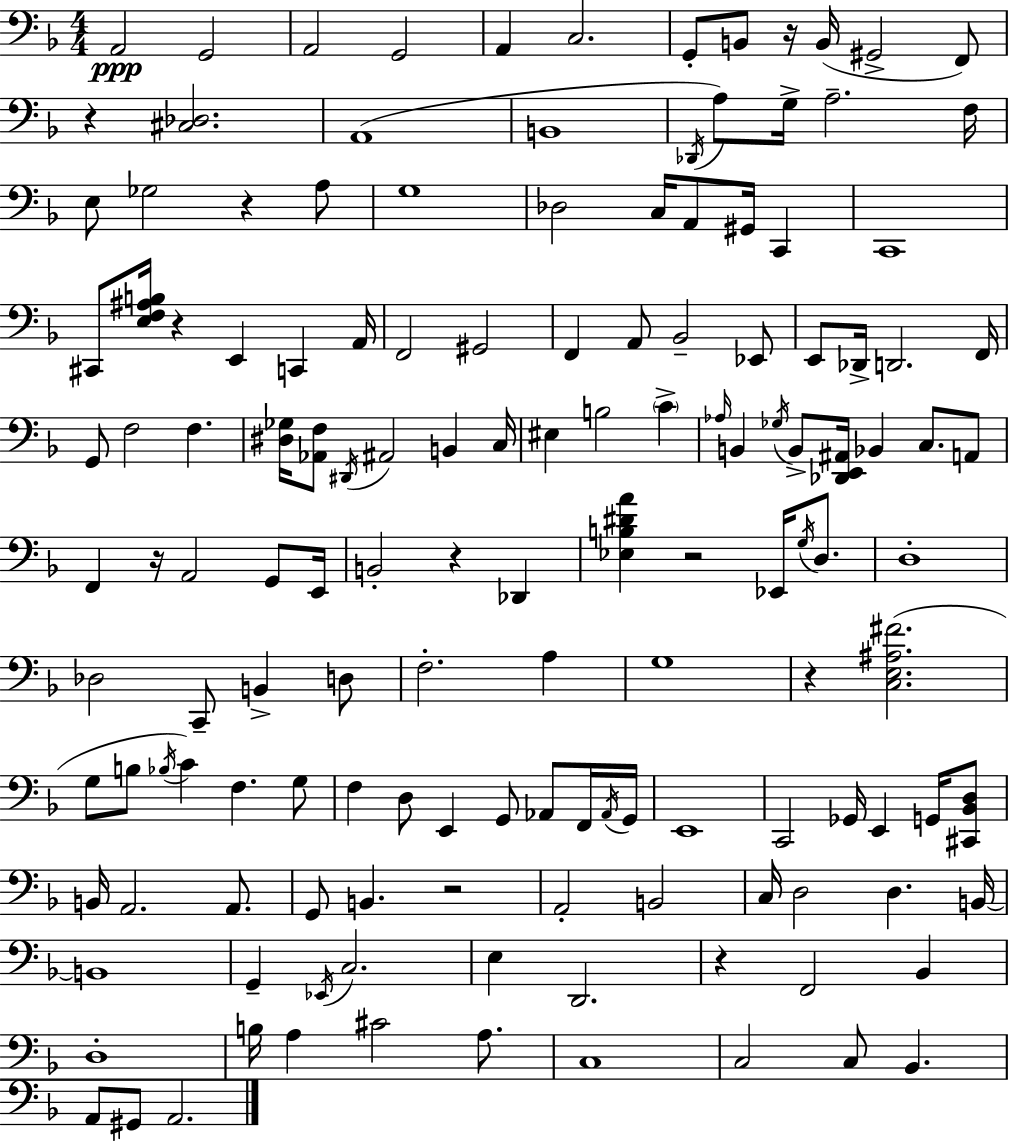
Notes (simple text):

A2/h G2/h A2/h G2/h A2/q C3/h. G2/e B2/e R/s B2/s G#2/h F2/e R/q [C#3,Db3]/h. A2/w B2/w {Db2/s} A3/e G3/s A3/h. F3/s E3/e Gb3/h R/q A3/e G3/w Db3/h C3/s A2/e G#2/s C2/q C2/w C#2/e [E3,F3,A#3,B3]/s R/q E2/q C2/q A2/s F2/h G#2/h F2/q A2/e Bb2/h Eb2/e E2/e Db2/s D2/h. F2/s G2/e F3/h F3/q. [D#3,Gb3]/s [Ab2,F3]/e {D#2/s} A#2/h B2/q C3/s E#3/q B3/h C4/q {Ab3/s} B2/q {Gb3/s} B2/e [Db2,E2,A#2]/s Bb2/q C3/e. A2/e F2/q R/s A2/h G2/e E2/s B2/h R/q Db2/q [Eb3,B3,D#4,A4]/q R/h Eb2/s {G3/s} D3/e. D3/w Db3/h C2/e B2/q D3/e F3/h. A3/q G3/w R/q [C3,E3,A#3,F#4]/h. G3/e B3/e {Bb3/s} C4/q F3/q. G3/e F3/q D3/e E2/q G2/e Ab2/e F2/s {Ab2/s} G2/s E2/w C2/h Gb2/s E2/q G2/s [C#2,Bb2,D3]/e B2/s A2/h. A2/e. G2/e B2/q. R/h A2/h B2/h C3/s D3/h D3/q. B2/s B2/w G2/q {Eb2/s} C3/h. E3/q D2/h. R/q F2/h Bb2/q D3/w B3/s A3/q C#4/h A3/e. C3/w C3/h C3/e Bb2/q. A2/e G#2/e A2/h.